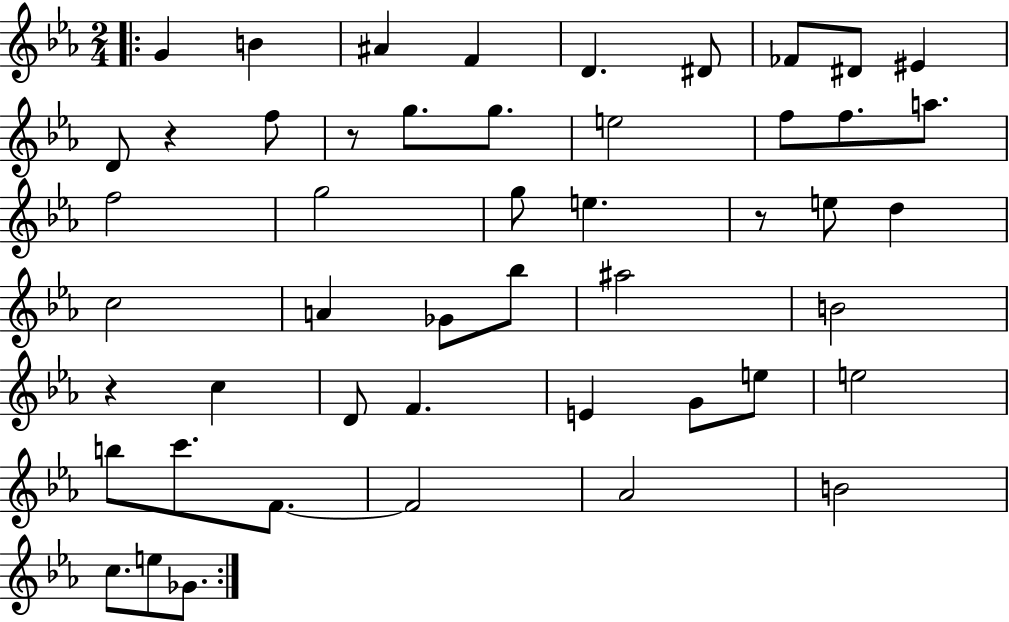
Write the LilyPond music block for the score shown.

{
  \clef treble
  \numericTimeSignature
  \time 2/4
  \key ees \major
  \repeat volta 2 { \bar ".|:" g'4 b'4 | ais'4 f'4 | d'4. dis'8 | fes'8 dis'8 eis'4 | \break d'8 r4 f''8 | r8 g''8. g''8. | e''2 | f''8 f''8. a''8. | \break f''2 | g''2 | g''8 e''4. | r8 e''8 d''4 | \break c''2 | a'4 ges'8 bes''8 | ais''2 | b'2 | \break r4 c''4 | d'8 f'4. | e'4 g'8 e''8 | e''2 | \break b''8 c'''8. f'8.~ | f'2 | aes'2 | b'2 | \break c''8. e''8 ges'8. | }
}